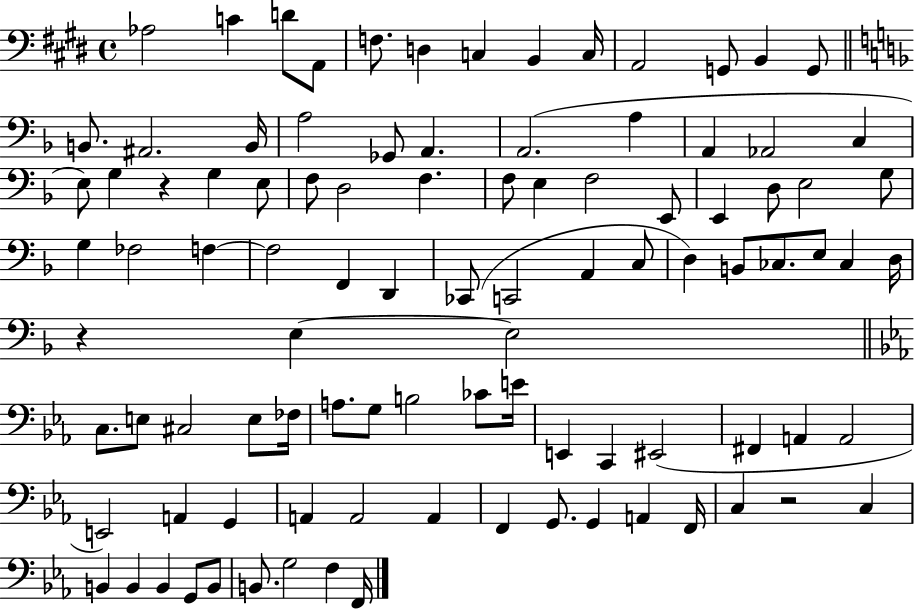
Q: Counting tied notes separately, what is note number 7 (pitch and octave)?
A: C3